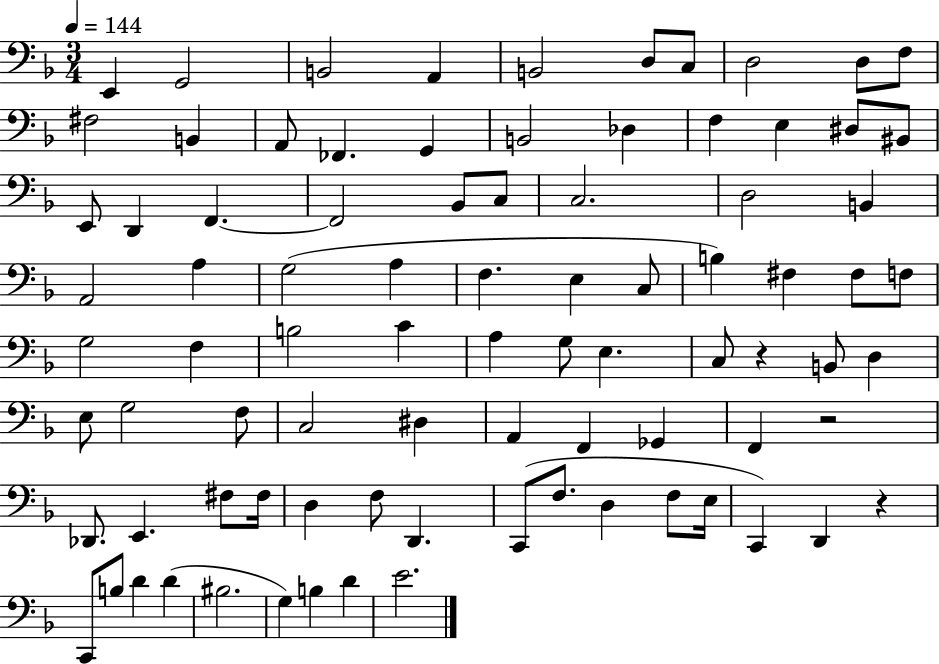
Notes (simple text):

E2/q G2/h B2/h A2/q B2/h D3/e C3/e D3/h D3/e F3/e F#3/h B2/q A2/e Fb2/q. G2/q B2/h Db3/q F3/q E3/q D#3/e B#2/e E2/e D2/q F2/q. F2/h Bb2/e C3/e C3/h. D3/h B2/q A2/h A3/q G3/h A3/q F3/q. E3/q C3/e B3/q F#3/q F#3/e F3/e G3/h F3/q B3/h C4/q A3/q G3/e E3/q. C3/e R/q B2/e D3/q E3/e G3/h F3/e C3/h D#3/q A2/q F2/q Gb2/q F2/q R/h Db2/e. E2/q. F#3/e F#3/s D3/q F3/e D2/q. C2/e F3/e. D3/q F3/e E3/s C2/q D2/q R/q C2/e B3/e D4/q D4/q B#3/h. G3/q B3/q D4/q E4/h.